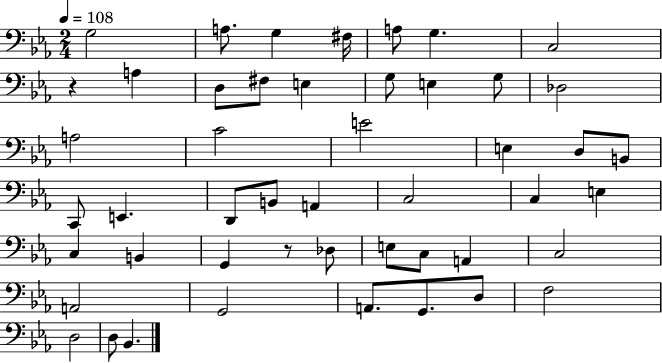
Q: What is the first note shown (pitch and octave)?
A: G3